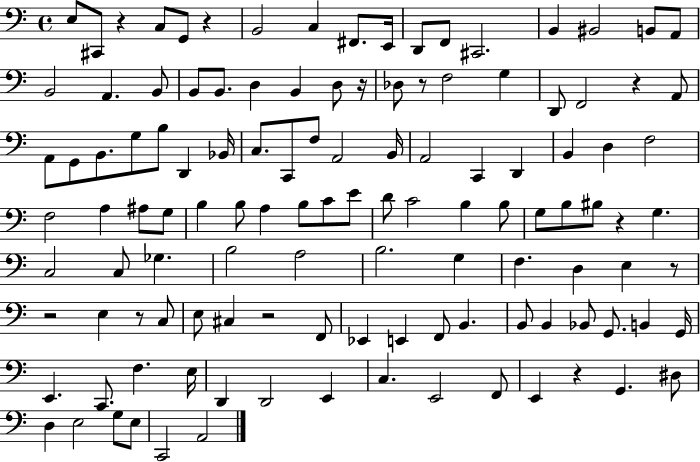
E3/e C#2/e R/q C3/e G2/e R/q B2/h C3/q F#2/e. E2/s D2/e F2/e C#2/h. B2/q B#2/h B2/e A2/e B2/h A2/q. B2/e B2/e B2/e. D3/q B2/q D3/e R/s Db3/e R/e F3/h G3/q D2/e F2/h R/q A2/e A2/e G2/e B2/e. G3/e B3/e D2/q Bb2/s C3/e. C2/e F3/e A2/h B2/s A2/h C2/q D2/q B2/q D3/q F3/h F3/h A3/q A#3/e G3/e B3/q B3/e A3/q B3/e C4/e E4/e D4/e C4/h B3/q B3/e G3/e B3/e B#3/e R/q G3/q. C3/h C3/e Gb3/q. B3/h A3/h B3/h. G3/q F3/q. D3/q E3/q R/e R/h E3/q R/e C3/e E3/e C#3/q R/h F2/e Eb2/q E2/q F2/e B2/q. B2/e B2/q Bb2/e G2/e. B2/q G2/s E2/q. C2/e. F3/q. E3/s D2/q D2/h E2/q C3/q. E2/h F2/e E2/q R/q G2/q. D#3/e D3/q E3/h G3/e E3/e C2/h A2/h